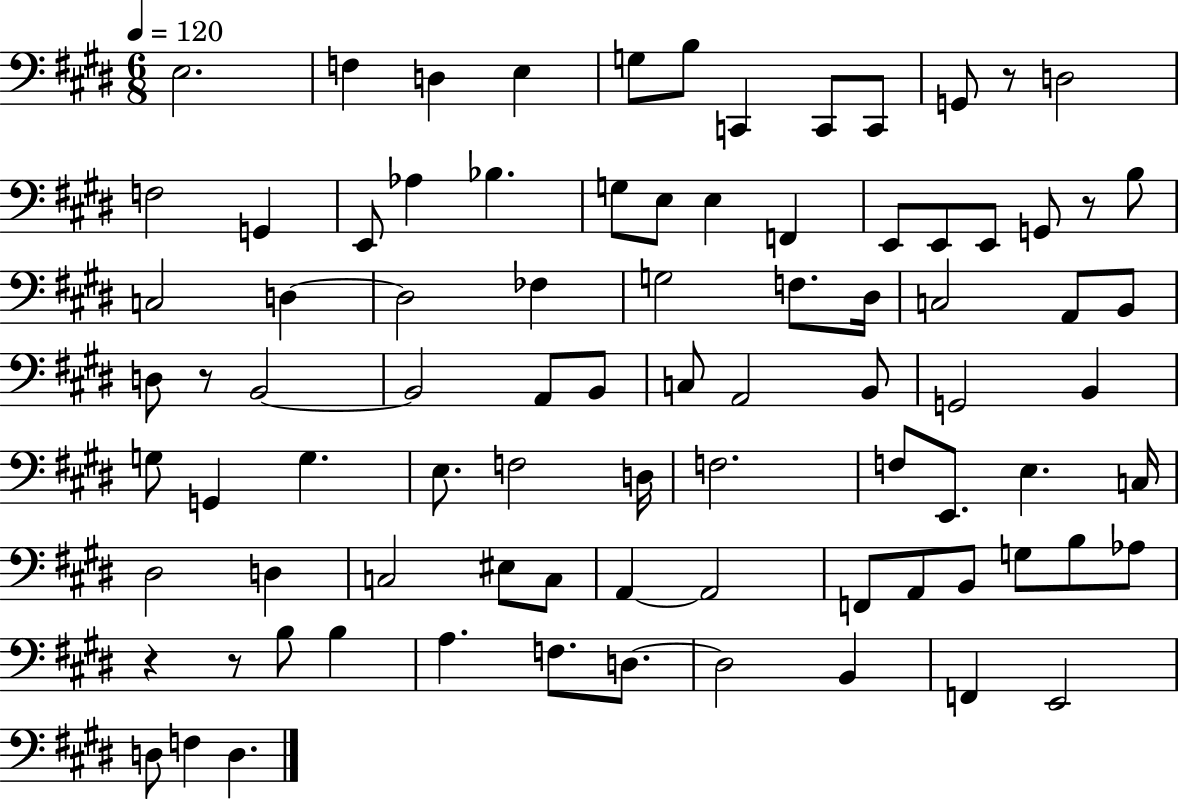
X:1
T:
M:6/8
L:1/8
Q:1/4=120
K:E clef=bass
E,6 | =F,2 =D,2 E,2 | =G, B, =C,,2 =C,, =C,, | =G,, z =D,4 |
=F,4 =G,,2 | E,, _A,2 _B,3 | =G, E, E,2 =F,,2 | E,, E,, E,, =G,, z B, |
=C,4 =D,2- | =D,4 _F,2 | =G,4 =F,3/2 D,/2 | =C,4 A,, B,, |
=D, z B,,4- | B,,4 A,, B,, | =C, A,,4 B,, | =G,,4 B,,2 |
=G, =G,,2 =G,3 | E,3/2 =F,4 =D,/2 | =F,6 | =F, E,,3/2 E,3 =C,/2 |
D,4 =D,2 | =C,4 ^E, =C, | A,,2- A,,4 | =F,, A,, B,, =G, B, _A, |
z2 z B, B,2 | A,3 =F,3/2 =D,3/2- | =D,4 B,,2 | =F,,2 E,,4 |
=D, =F,2 =D,3 |]